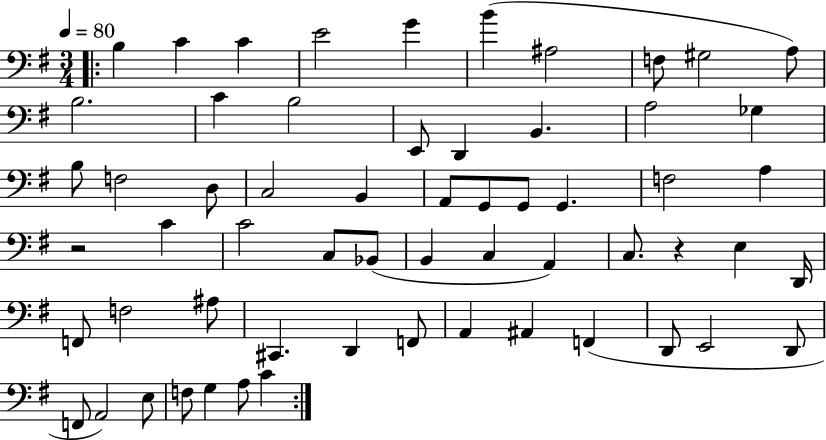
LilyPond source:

{
  \clef bass
  \numericTimeSignature
  \time 3/4
  \key g \major
  \tempo 4 = 80
  \repeat volta 2 { \bar ".|:" b4 c'4 c'4 | e'2 g'4 | b'4( ais2 | f8 gis2 a8) | \break b2. | c'4 b2 | e,8 d,4 b,4. | a2 ges4 | \break b8 f2 d8 | c2 b,4 | a,8 g,8 g,8 g,4. | f2 a4 | \break r2 c'4 | c'2 c8 bes,8( | b,4 c4 a,4) | c8. r4 e4 d,16 | \break f,8 f2 ais8 | cis,4. d,4 f,8 | a,4 ais,4 f,4( | d,8 e,2 d,8 | \break f,8 a,2) e8 | f8 g4 a8 c'4 | }
}